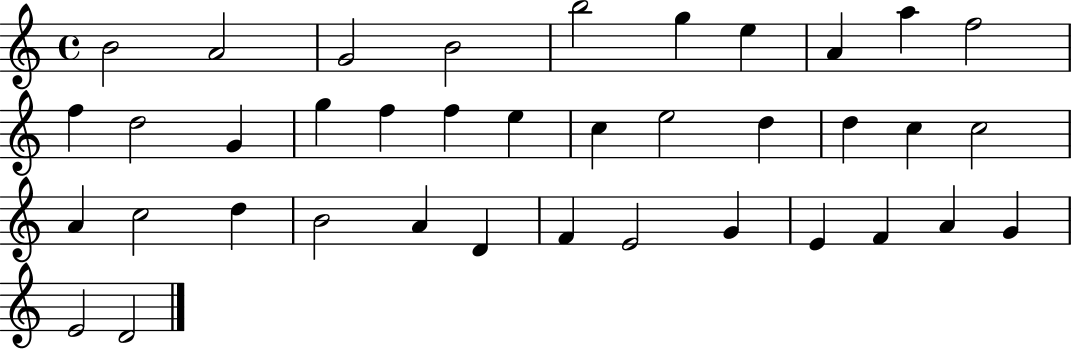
{
  \clef treble
  \time 4/4
  \defaultTimeSignature
  \key c \major
  b'2 a'2 | g'2 b'2 | b''2 g''4 e''4 | a'4 a''4 f''2 | \break f''4 d''2 g'4 | g''4 f''4 f''4 e''4 | c''4 e''2 d''4 | d''4 c''4 c''2 | \break a'4 c''2 d''4 | b'2 a'4 d'4 | f'4 e'2 g'4 | e'4 f'4 a'4 g'4 | \break e'2 d'2 | \bar "|."
}